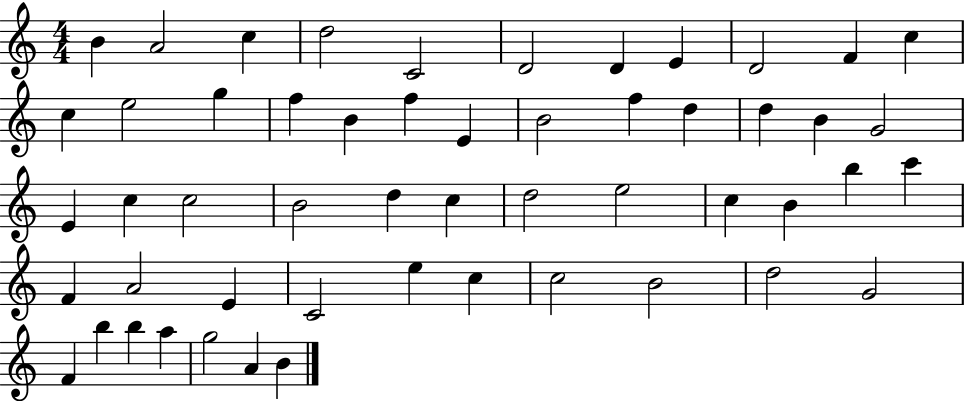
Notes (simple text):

B4/q A4/h C5/q D5/h C4/h D4/h D4/q E4/q D4/h F4/q C5/q C5/q E5/h G5/q F5/q B4/q F5/q E4/q B4/h F5/q D5/q D5/q B4/q G4/h E4/q C5/q C5/h B4/h D5/q C5/q D5/h E5/h C5/q B4/q B5/q C6/q F4/q A4/h E4/q C4/h E5/q C5/q C5/h B4/h D5/h G4/h F4/q B5/q B5/q A5/q G5/h A4/q B4/q